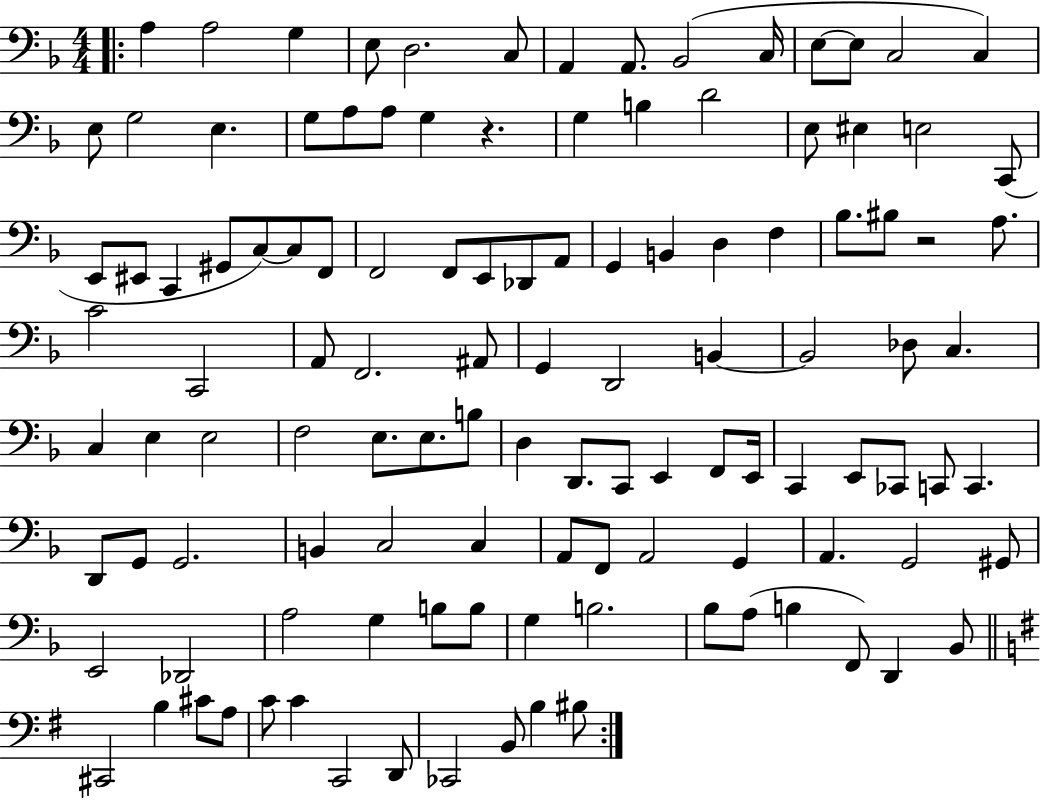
A3/q A3/h G3/q E3/e D3/h. C3/e A2/q A2/e. Bb2/h C3/s E3/e E3/e C3/h C3/q E3/e G3/h E3/q. G3/e A3/e A3/e G3/q R/q. G3/q B3/q D4/h E3/e E#3/q E3/h C2/e E2/e E#2/e C2/q G#2/e C3/e C3/e F2/e F2/h F2/e E2/e Db2/e A2/e G2/q B2/q D3/q F3/q Bb3/e. B#3/e R/h A3/e. C4/h C2/h A2/e F2/h. A#2/e G2/q D2/h B2/q B2/h Db3/e C3/q. C3/q E3/q E3/h F3/h E3/e. E3/e. B3/e D3/q D2/e. C2/e E2/q F2/e E2/s C2/q E2/e Cb2/e C2/e C2/q. D2/e G2/e G2/h. B2/q C3/h C3/q A2/e F2/e A2/h G2/q A2/q. G2/h G#2/e E2/h Db2/h A3/h G3/q B3/e B3/e G3/q B3/h. Bb3/e A3/e B3/q F2/e D2/q Bb2/e C#2/h B3/q C#4/e A3/e C4/e C4/q C2/h D2/e Cb2/h B2/e B3/q B#3/e